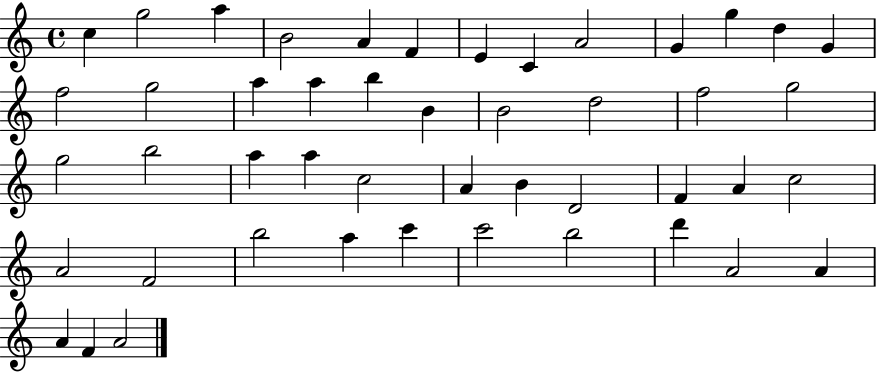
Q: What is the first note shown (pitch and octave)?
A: C5